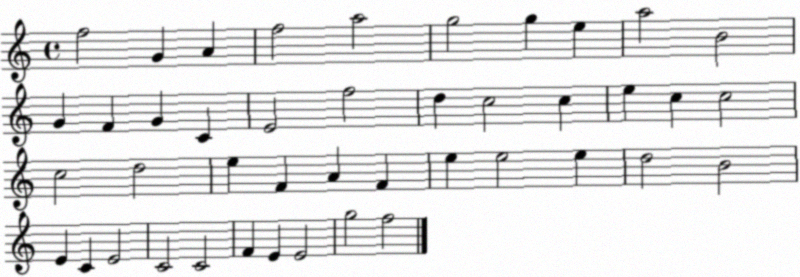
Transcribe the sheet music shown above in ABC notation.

X:1
T:
M:C
L:1/8
K:C
f4 G2 A2 | f4 a4 | g4 g2 e2 | a4 B4 |
G2 F2 G2 C2 | E4 f4 | d2 c4 c2 | e2 c2 c4 |
c4 d4 | e2 F2 A2 F2 | e2 e4 e2 | d4 B4 |
E2 C2 E4 | C4 C4 | F2 E2 E4 | g4 f4 |]